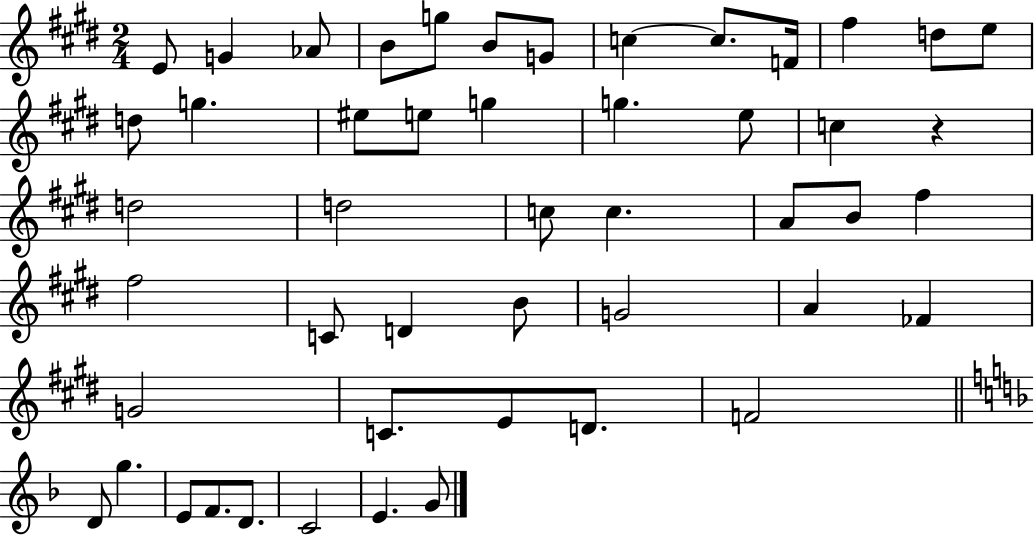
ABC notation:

X:1
T:
M:2/4
L:1/8
K:E
E =G2 _A | B =g B =G | =c2- =c3/2 =F/2 | f2 =d e |
=d =g3 | ^e =e =g2 | =g3 e | =c2 z2 |
=d4 | =d4 | =c =c3 | A B f2 |
f4 | =C =D2 B | =G4 | A2 _F2 |
=G4 | =C3/2 E =D3/2 | =F4 ||
K:F
D g3 | E F3/2 D3/2 | C4 | E3 G |]